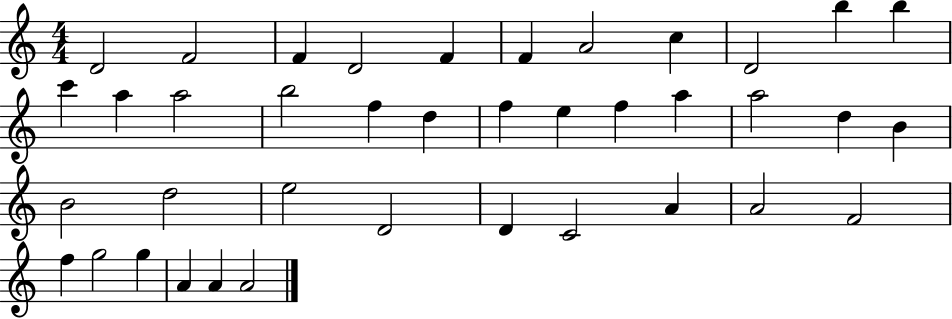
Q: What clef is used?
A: treble